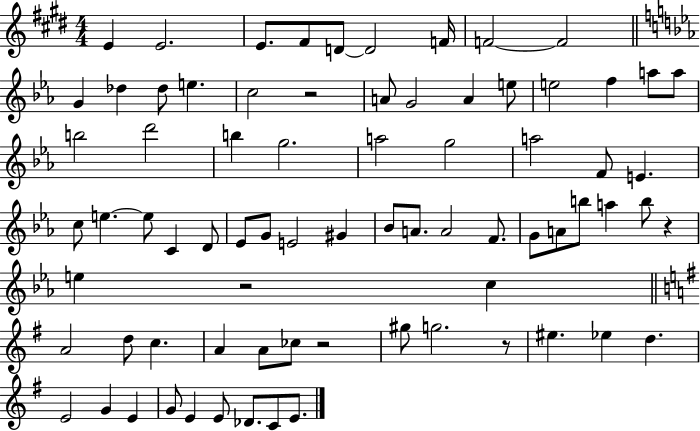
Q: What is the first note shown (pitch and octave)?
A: E4